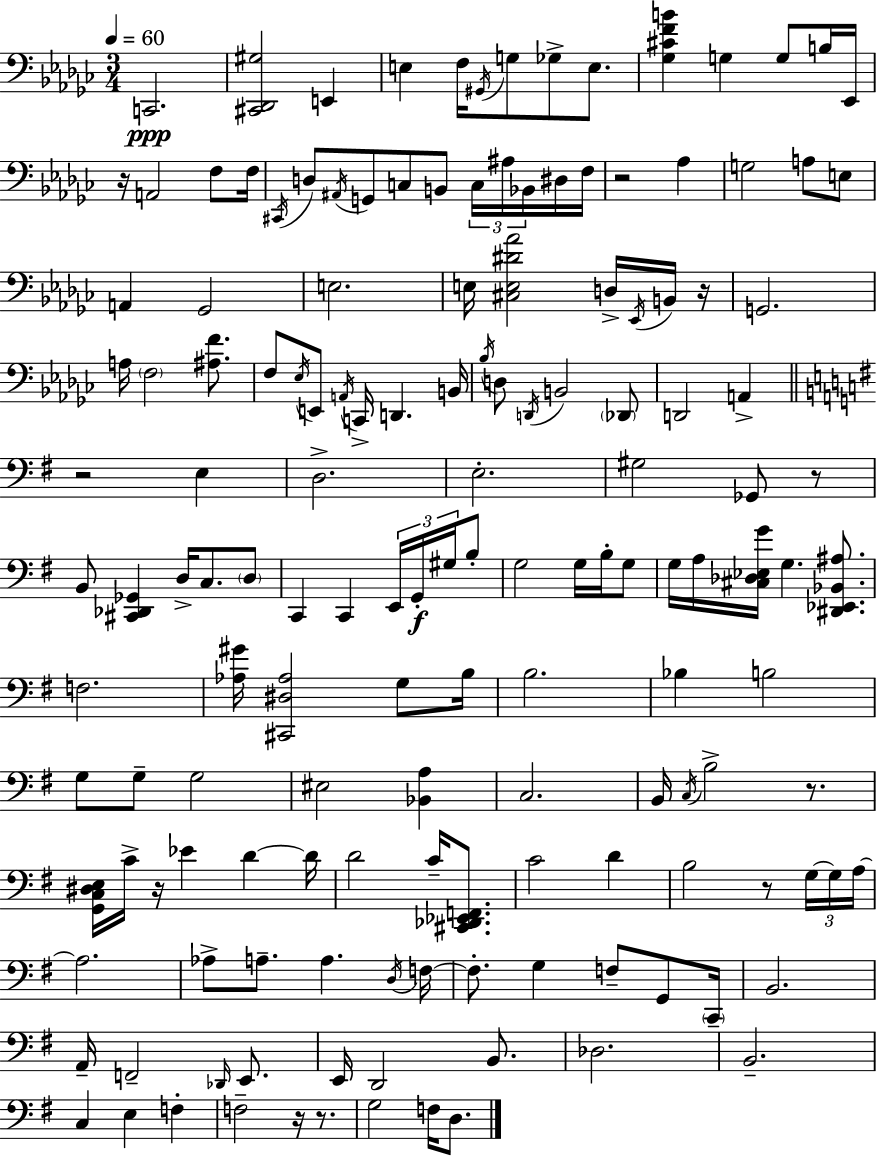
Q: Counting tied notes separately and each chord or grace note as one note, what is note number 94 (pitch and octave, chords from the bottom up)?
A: G3